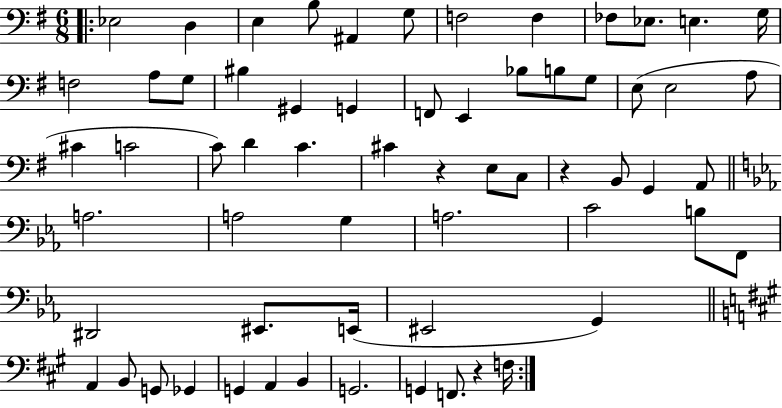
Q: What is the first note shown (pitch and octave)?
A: Eb3